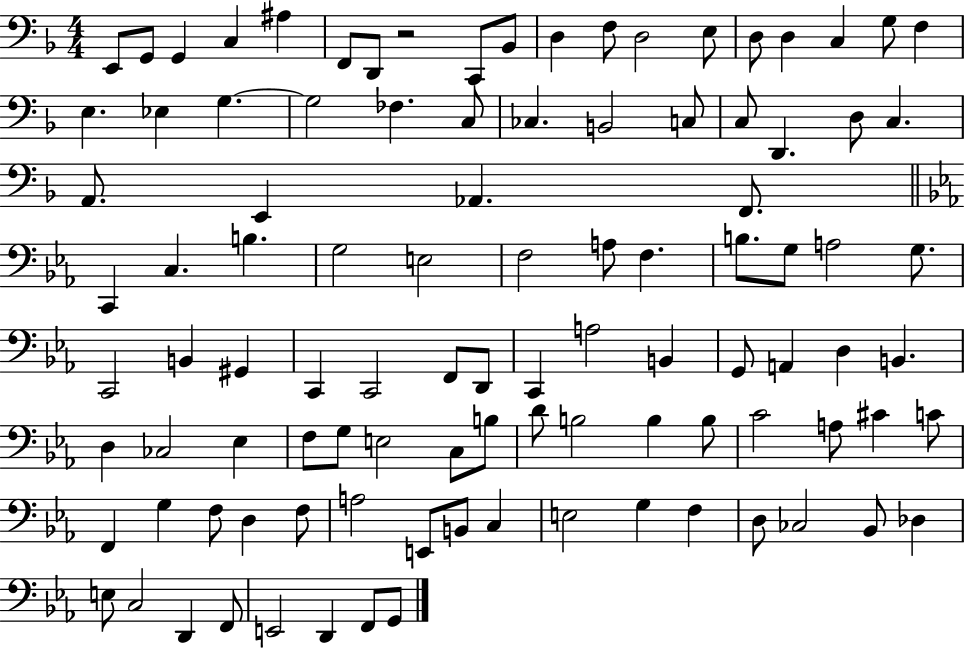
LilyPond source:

{
  \clef bass
  \numericTimeSignature
  \time 4/4
  \key f \major
  e,8 g,8 g,4 c4 ais4 | f,8 d,8 r2 c,8 bes,8 | d4 f8 d2 e8 | d8 d4 c4 g8 f4 | \break e4. ees4 g4.~ | g2 fes4. c8 | ces4. b,2 c8 | c8 d,4. d8 c4. | \break a,8. e,4 aes,4. f,8. | \bar "||" \break \key c \minor c,4 c4. b4. | g2 e2 | f2 a8 f4. | b8. g8 a2 g8. | \break c,2 b,4 gis,4 | c,4 c,2 f,8 d,8 | c,4 a2 b,4 | g,8 a,4 d4 b,4. | \break d4 ces2 ees4 | f8 g8 e2 c8 b8 | d'8 b2 b4 b8 | c'2 a8 cis'4 c'8 | \break f,4 g4 f8 d4 f8 | a2 e,8 b,8 c4 | e2 g4 f4 | d8 ces2 bes,8 des4 | \break e8 c2 d,4 f,8 | e,2 d,4 f,8 g,8 | \bar "|."
}